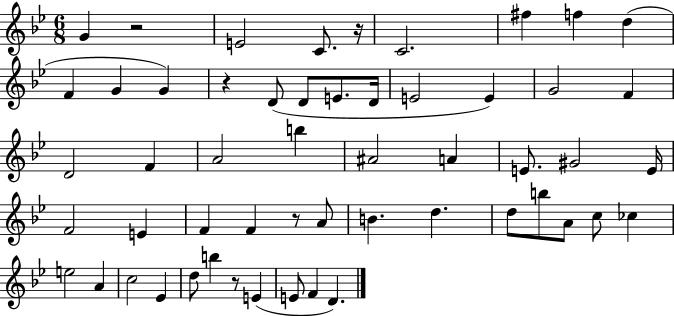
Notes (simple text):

G4/q R/h E4/h C4/e. R/s C4/h. F#5/q F5/q D5/q F4/q G4/q G4/q R/q D4/e D4/e E4/e. D4/s E4/h E4/q G4/h F4/q D4/h F4/q A4/h B5/q A#4/h A4/q E4/e. G#4/h E4/s F4/h E4/q F4/q F4/q R/e A4/e B4/q. D5/q. D5/e B5/e A4/e C5/e Cb5/q E5/h A4/q C5/h Eb4/q D5/e B5/q R/e E4/q E4/e F4/q D4/q.